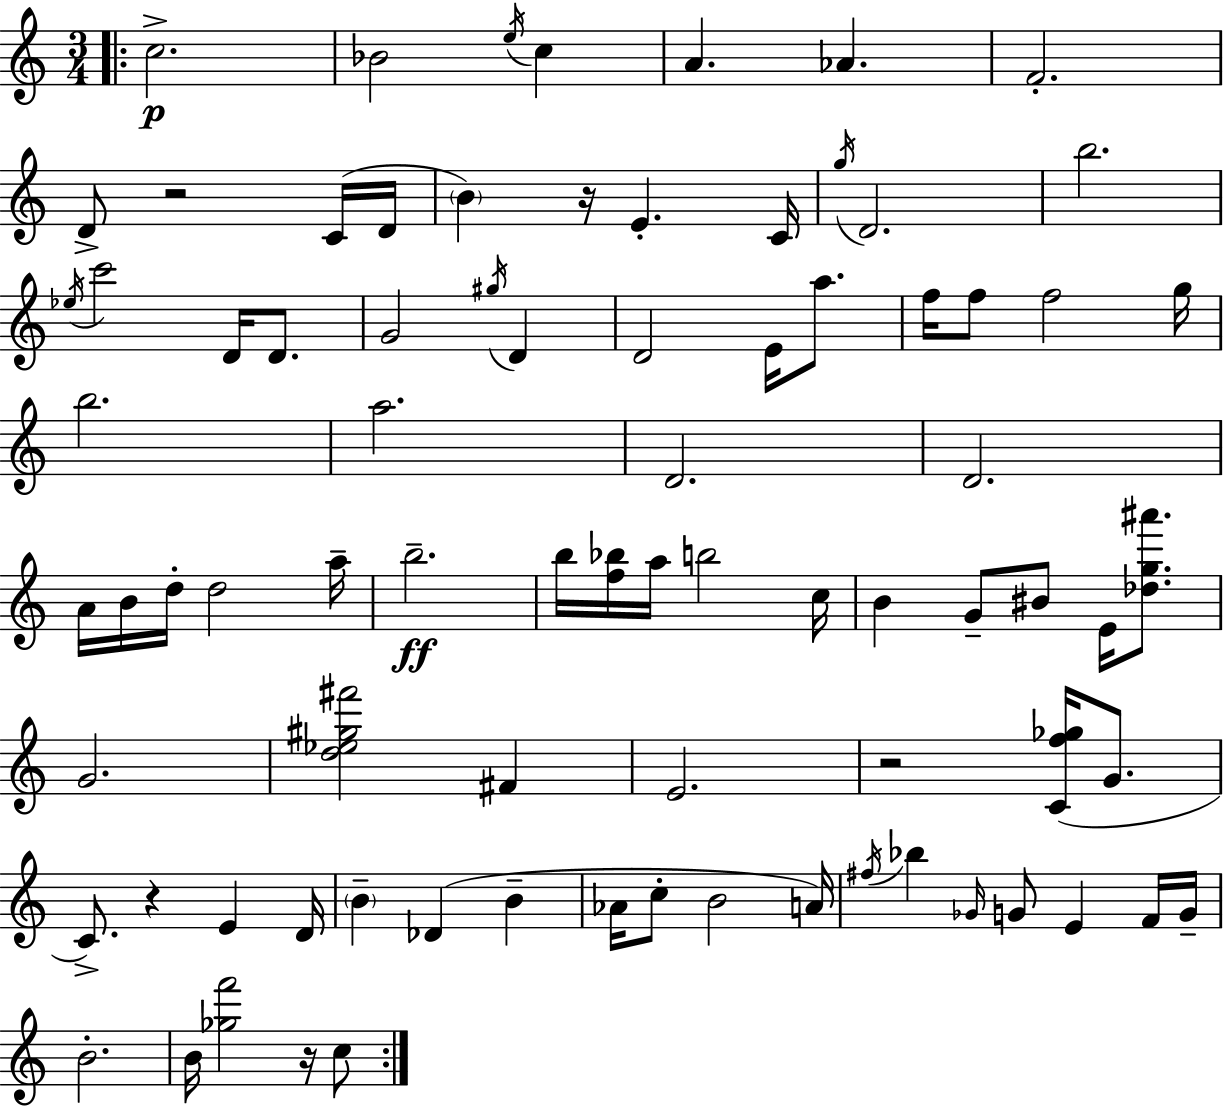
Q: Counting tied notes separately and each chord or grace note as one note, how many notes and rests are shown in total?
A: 82